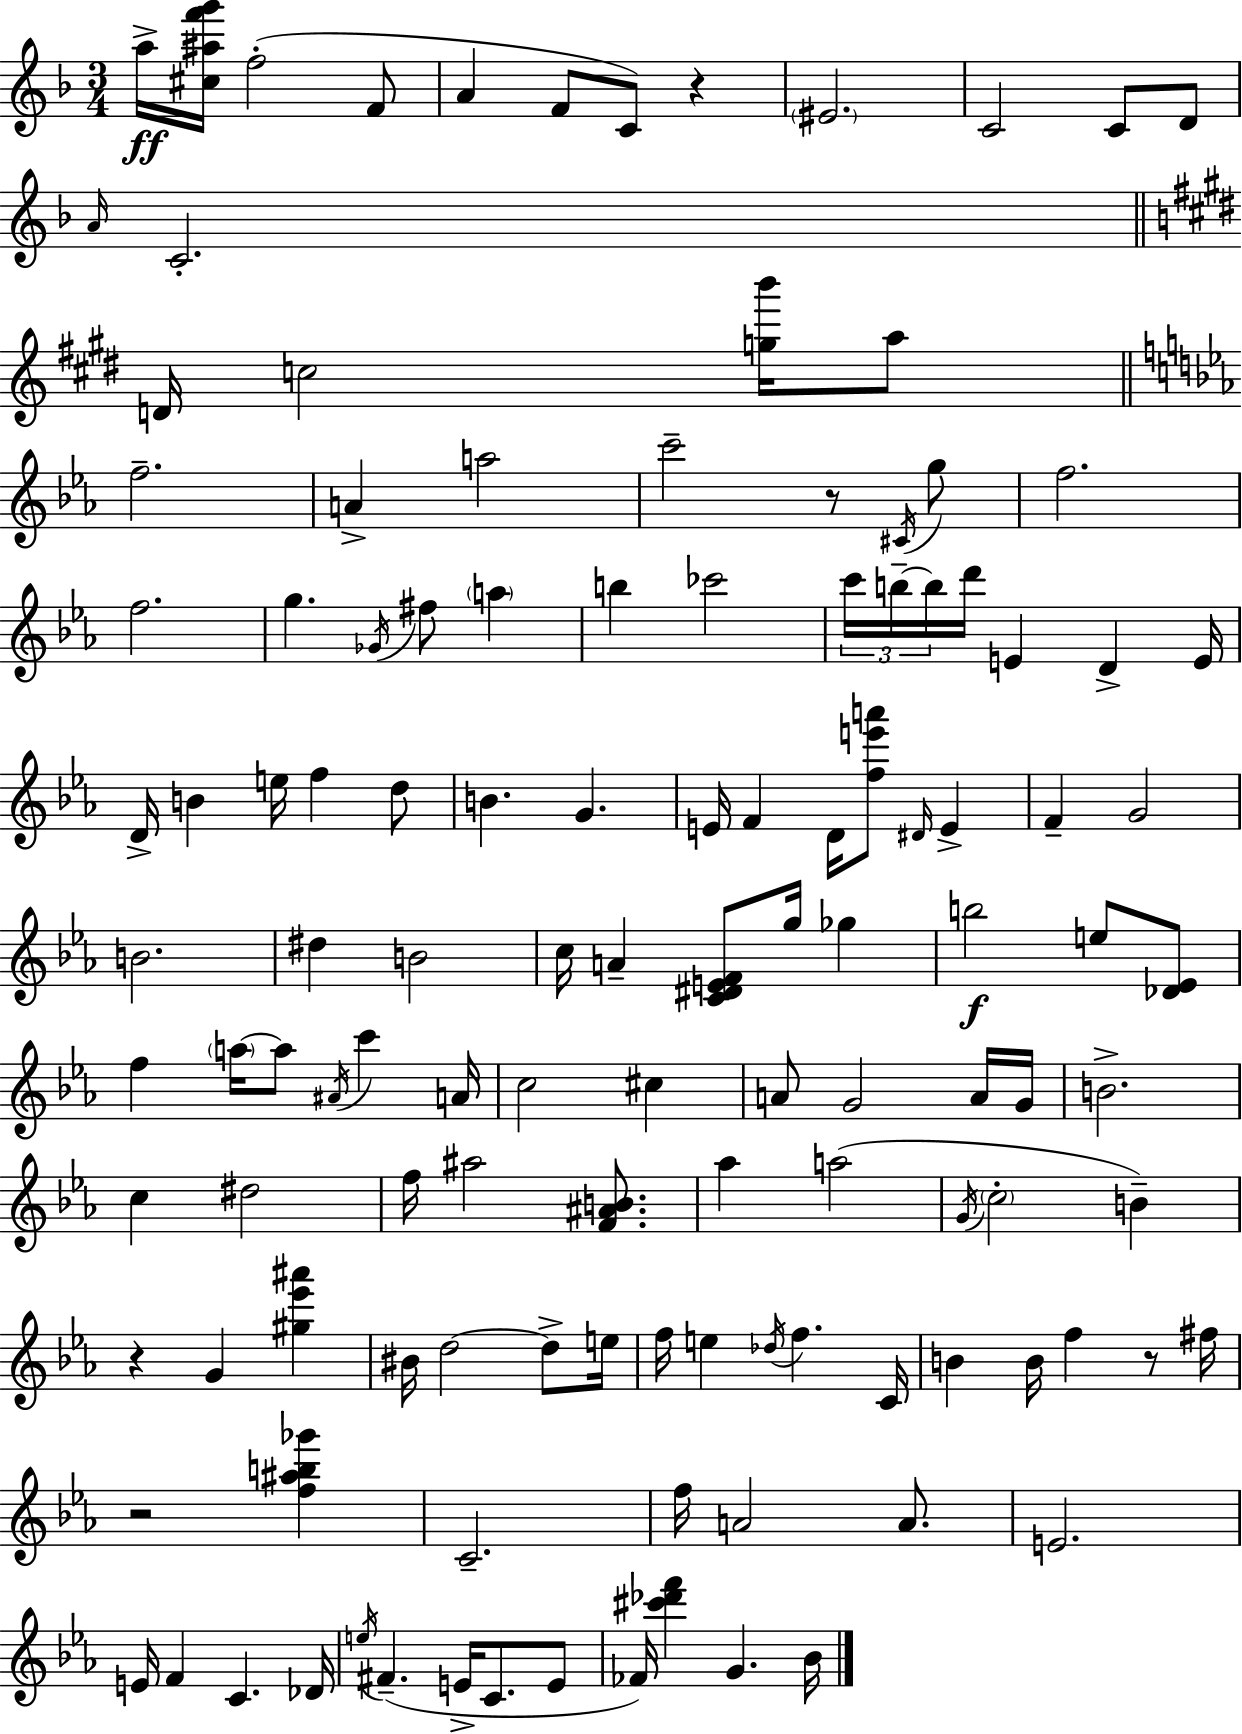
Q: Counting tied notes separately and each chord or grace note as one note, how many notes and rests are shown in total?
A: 126